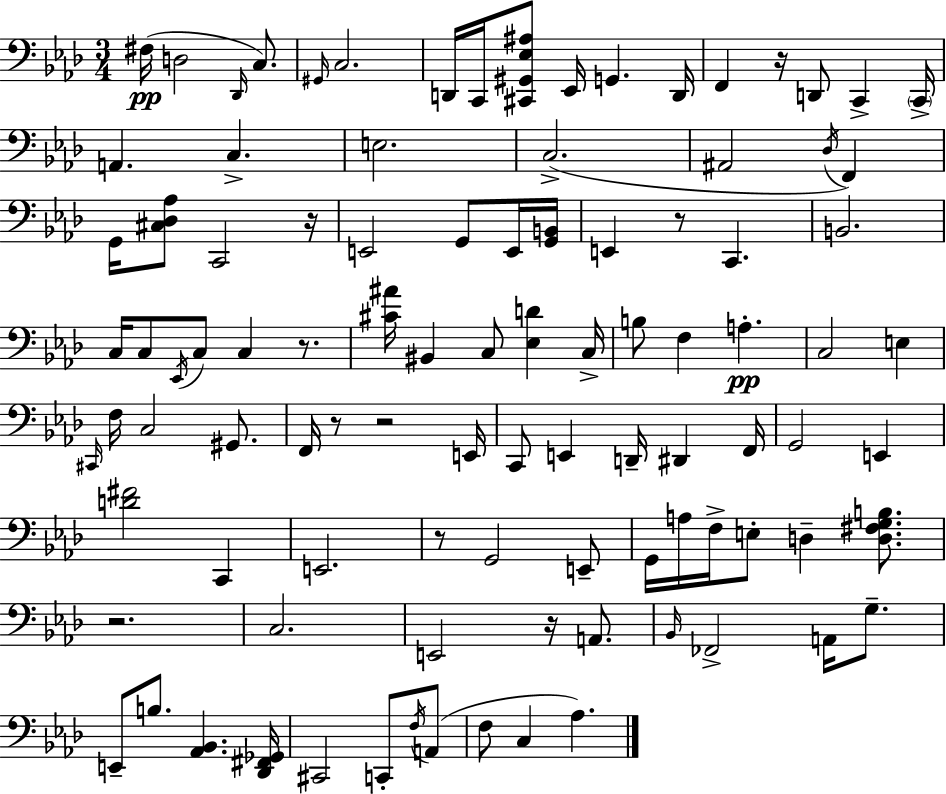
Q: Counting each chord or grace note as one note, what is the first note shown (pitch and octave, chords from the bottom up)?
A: F#3